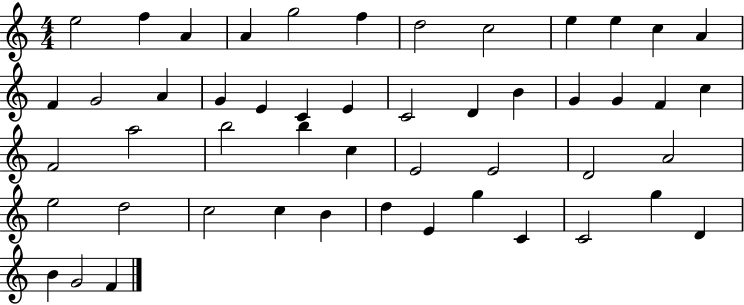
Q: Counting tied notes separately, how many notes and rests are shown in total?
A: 50